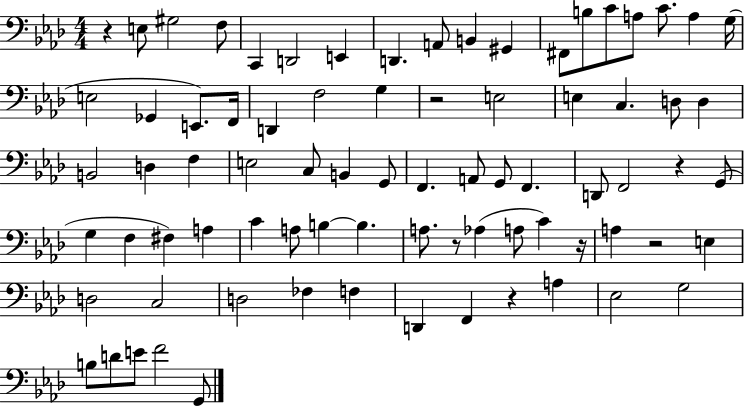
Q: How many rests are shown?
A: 7